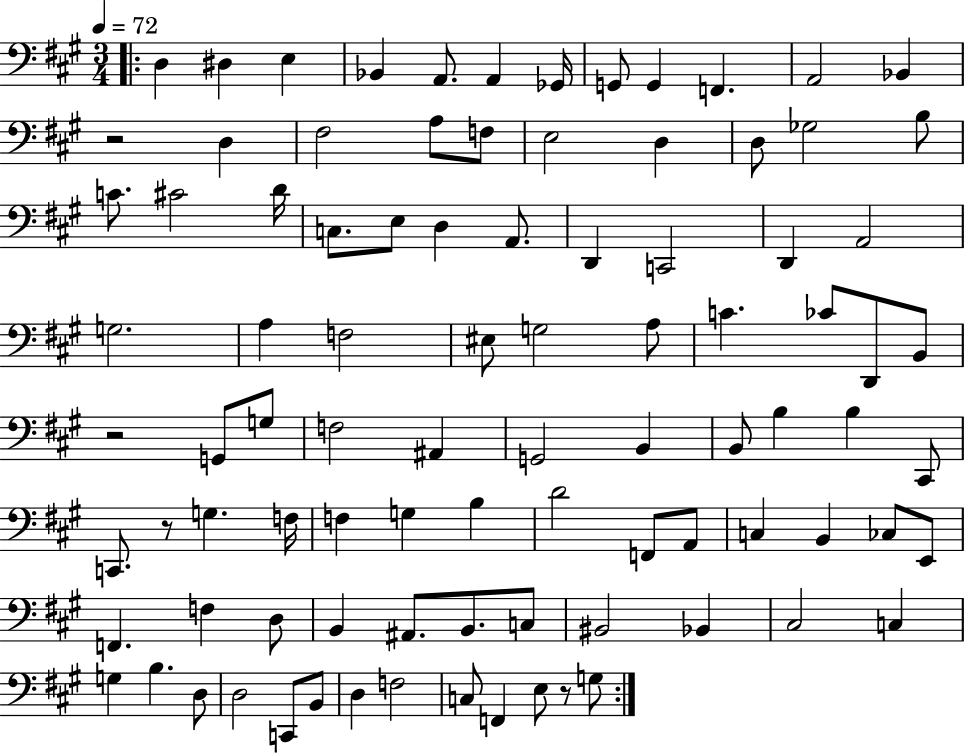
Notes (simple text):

D3/q D#3/q E3/q Bb2/q A2/e. A2/q Gb2/s G2/e G2/q F2/q. A2/h Bb2/q R/h D3/q F#3/h A3/e F3/e E3/h D3/q D3/e Gb3/h B3/e C4/e. C#4/h D4/s C3/e. E3/e D3/q A2/e. D2/q C2/h D2/q A2/h G3/h. A3/q F3/h E#3/e G3/h A3/e C4/q. Cb4/e D2/e B2/e R/h G2/e G3/e F3/h A#2/q G2/h B2/q B2/e B3/q B3/q C#2/e C2/e. R/e G3/q. F3/s F3/q G3/q B3/q D4/h F2/e A2/e C3/q B2/q Cb3/e E2/e F2/q. F3/q D3/e B2/q A#2/e. B2/e. C3/e B#2/h Bb2/q C#3/h C3/q G3/q B3/q. D3/e D3/h C2/e B2/e D3/q F3/h C3/e F2/q E3/e R/e G3/e